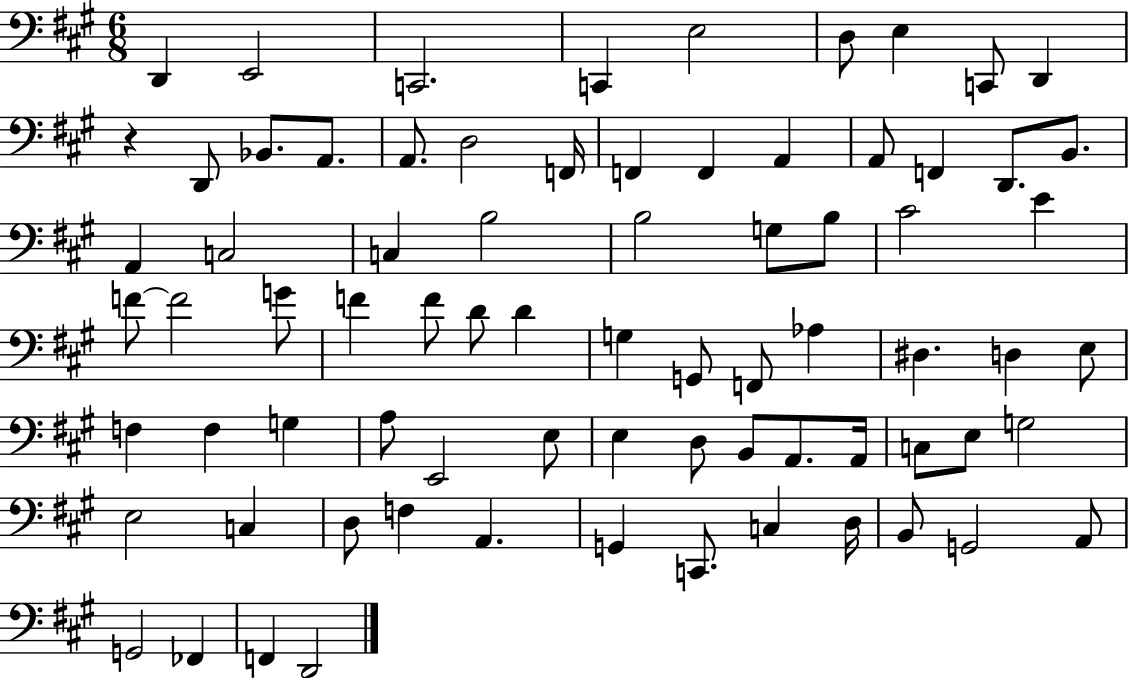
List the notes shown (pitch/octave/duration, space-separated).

D2/q E2/h C2/h. C2/q E3/h D3/e E3/q C2/e D2/q R/q D2/e Bb2/e. A2/e. A2/e. D3/h F2/s F2/q F2/q A2/q A2/e F2/q D2/e. B2/e. A2/q C3/h C3/q B3/h B3/h G3/e B3/e C#4/h E4/q F4/e F4/h G4/e F4/q F4/e D4/e D4/q G3/q G2/e F2/e Ab3/q D#3/q. D3/q E3/e F3/q F3/q G3/q A3/e E2/h E3/e E3/q D3/e B2/e A2/e. A2/s C3/e E3/e G3/h E3/h C3/q D3/e F3/q A2/q. G2/q C2/e. C3/q D3/s B2/e G2/h A2/e G2/h Fb2/q F2/q D2/h